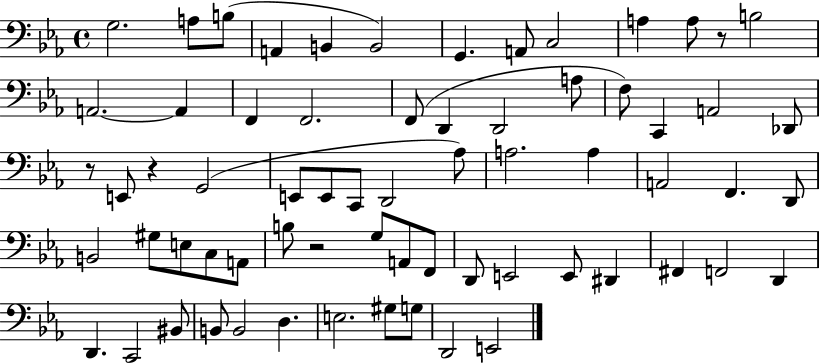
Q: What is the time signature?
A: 4/4